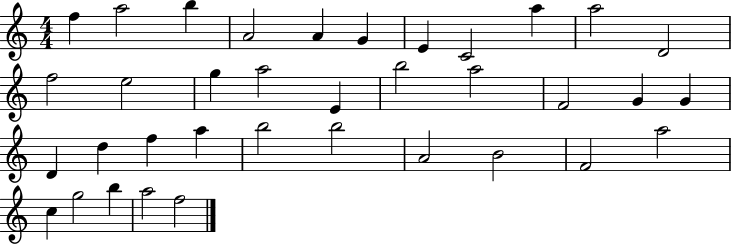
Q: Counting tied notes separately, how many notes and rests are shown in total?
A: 36